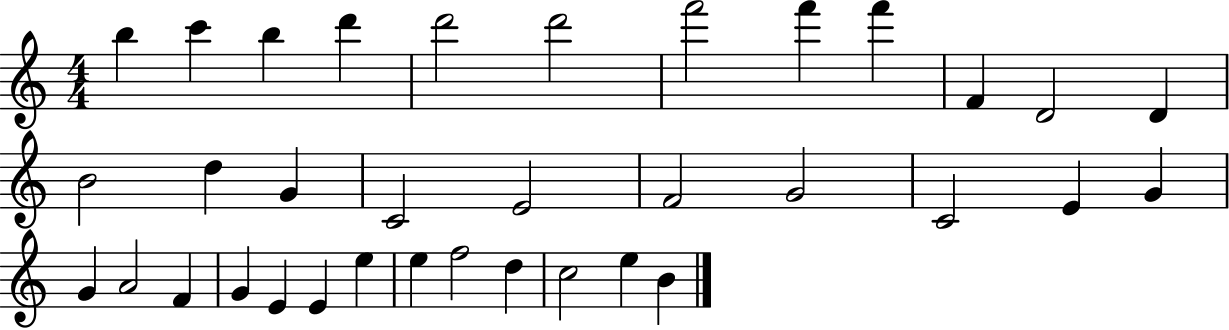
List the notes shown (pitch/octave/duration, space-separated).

B5/q C6/q B5/q D6/q D6/h D6/h F6/h F6/q F6/q F4/q D4/h D4/q B4/h D5/q G4/q C4/h E4/h F4/h G4/h C4/h E4/q G4/q G4/q A4/h F4/q G4/q E4/q E4/q E5/q E5/q F5/h D5/q C5/h E5/q B4/q